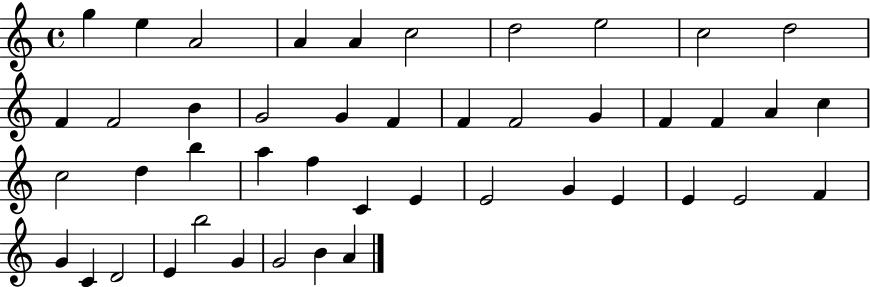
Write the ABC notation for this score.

X:1
T:
M:C
L:1/8
K:C
g2 e2 A4 | A2 A2 c4 | d4 e4 | c4 d4 |
F2 F4 B2 | G4 G2 F2 | F2 F4 G2 | F2 F2 A2 c2 |
c4 d2 b2 | a2 f2 C2 E2 | E4 G2 E2 | E2 E4 F2 |
G2 C2 D4 | E2 b4 G2 | G4 B2 A2 |]